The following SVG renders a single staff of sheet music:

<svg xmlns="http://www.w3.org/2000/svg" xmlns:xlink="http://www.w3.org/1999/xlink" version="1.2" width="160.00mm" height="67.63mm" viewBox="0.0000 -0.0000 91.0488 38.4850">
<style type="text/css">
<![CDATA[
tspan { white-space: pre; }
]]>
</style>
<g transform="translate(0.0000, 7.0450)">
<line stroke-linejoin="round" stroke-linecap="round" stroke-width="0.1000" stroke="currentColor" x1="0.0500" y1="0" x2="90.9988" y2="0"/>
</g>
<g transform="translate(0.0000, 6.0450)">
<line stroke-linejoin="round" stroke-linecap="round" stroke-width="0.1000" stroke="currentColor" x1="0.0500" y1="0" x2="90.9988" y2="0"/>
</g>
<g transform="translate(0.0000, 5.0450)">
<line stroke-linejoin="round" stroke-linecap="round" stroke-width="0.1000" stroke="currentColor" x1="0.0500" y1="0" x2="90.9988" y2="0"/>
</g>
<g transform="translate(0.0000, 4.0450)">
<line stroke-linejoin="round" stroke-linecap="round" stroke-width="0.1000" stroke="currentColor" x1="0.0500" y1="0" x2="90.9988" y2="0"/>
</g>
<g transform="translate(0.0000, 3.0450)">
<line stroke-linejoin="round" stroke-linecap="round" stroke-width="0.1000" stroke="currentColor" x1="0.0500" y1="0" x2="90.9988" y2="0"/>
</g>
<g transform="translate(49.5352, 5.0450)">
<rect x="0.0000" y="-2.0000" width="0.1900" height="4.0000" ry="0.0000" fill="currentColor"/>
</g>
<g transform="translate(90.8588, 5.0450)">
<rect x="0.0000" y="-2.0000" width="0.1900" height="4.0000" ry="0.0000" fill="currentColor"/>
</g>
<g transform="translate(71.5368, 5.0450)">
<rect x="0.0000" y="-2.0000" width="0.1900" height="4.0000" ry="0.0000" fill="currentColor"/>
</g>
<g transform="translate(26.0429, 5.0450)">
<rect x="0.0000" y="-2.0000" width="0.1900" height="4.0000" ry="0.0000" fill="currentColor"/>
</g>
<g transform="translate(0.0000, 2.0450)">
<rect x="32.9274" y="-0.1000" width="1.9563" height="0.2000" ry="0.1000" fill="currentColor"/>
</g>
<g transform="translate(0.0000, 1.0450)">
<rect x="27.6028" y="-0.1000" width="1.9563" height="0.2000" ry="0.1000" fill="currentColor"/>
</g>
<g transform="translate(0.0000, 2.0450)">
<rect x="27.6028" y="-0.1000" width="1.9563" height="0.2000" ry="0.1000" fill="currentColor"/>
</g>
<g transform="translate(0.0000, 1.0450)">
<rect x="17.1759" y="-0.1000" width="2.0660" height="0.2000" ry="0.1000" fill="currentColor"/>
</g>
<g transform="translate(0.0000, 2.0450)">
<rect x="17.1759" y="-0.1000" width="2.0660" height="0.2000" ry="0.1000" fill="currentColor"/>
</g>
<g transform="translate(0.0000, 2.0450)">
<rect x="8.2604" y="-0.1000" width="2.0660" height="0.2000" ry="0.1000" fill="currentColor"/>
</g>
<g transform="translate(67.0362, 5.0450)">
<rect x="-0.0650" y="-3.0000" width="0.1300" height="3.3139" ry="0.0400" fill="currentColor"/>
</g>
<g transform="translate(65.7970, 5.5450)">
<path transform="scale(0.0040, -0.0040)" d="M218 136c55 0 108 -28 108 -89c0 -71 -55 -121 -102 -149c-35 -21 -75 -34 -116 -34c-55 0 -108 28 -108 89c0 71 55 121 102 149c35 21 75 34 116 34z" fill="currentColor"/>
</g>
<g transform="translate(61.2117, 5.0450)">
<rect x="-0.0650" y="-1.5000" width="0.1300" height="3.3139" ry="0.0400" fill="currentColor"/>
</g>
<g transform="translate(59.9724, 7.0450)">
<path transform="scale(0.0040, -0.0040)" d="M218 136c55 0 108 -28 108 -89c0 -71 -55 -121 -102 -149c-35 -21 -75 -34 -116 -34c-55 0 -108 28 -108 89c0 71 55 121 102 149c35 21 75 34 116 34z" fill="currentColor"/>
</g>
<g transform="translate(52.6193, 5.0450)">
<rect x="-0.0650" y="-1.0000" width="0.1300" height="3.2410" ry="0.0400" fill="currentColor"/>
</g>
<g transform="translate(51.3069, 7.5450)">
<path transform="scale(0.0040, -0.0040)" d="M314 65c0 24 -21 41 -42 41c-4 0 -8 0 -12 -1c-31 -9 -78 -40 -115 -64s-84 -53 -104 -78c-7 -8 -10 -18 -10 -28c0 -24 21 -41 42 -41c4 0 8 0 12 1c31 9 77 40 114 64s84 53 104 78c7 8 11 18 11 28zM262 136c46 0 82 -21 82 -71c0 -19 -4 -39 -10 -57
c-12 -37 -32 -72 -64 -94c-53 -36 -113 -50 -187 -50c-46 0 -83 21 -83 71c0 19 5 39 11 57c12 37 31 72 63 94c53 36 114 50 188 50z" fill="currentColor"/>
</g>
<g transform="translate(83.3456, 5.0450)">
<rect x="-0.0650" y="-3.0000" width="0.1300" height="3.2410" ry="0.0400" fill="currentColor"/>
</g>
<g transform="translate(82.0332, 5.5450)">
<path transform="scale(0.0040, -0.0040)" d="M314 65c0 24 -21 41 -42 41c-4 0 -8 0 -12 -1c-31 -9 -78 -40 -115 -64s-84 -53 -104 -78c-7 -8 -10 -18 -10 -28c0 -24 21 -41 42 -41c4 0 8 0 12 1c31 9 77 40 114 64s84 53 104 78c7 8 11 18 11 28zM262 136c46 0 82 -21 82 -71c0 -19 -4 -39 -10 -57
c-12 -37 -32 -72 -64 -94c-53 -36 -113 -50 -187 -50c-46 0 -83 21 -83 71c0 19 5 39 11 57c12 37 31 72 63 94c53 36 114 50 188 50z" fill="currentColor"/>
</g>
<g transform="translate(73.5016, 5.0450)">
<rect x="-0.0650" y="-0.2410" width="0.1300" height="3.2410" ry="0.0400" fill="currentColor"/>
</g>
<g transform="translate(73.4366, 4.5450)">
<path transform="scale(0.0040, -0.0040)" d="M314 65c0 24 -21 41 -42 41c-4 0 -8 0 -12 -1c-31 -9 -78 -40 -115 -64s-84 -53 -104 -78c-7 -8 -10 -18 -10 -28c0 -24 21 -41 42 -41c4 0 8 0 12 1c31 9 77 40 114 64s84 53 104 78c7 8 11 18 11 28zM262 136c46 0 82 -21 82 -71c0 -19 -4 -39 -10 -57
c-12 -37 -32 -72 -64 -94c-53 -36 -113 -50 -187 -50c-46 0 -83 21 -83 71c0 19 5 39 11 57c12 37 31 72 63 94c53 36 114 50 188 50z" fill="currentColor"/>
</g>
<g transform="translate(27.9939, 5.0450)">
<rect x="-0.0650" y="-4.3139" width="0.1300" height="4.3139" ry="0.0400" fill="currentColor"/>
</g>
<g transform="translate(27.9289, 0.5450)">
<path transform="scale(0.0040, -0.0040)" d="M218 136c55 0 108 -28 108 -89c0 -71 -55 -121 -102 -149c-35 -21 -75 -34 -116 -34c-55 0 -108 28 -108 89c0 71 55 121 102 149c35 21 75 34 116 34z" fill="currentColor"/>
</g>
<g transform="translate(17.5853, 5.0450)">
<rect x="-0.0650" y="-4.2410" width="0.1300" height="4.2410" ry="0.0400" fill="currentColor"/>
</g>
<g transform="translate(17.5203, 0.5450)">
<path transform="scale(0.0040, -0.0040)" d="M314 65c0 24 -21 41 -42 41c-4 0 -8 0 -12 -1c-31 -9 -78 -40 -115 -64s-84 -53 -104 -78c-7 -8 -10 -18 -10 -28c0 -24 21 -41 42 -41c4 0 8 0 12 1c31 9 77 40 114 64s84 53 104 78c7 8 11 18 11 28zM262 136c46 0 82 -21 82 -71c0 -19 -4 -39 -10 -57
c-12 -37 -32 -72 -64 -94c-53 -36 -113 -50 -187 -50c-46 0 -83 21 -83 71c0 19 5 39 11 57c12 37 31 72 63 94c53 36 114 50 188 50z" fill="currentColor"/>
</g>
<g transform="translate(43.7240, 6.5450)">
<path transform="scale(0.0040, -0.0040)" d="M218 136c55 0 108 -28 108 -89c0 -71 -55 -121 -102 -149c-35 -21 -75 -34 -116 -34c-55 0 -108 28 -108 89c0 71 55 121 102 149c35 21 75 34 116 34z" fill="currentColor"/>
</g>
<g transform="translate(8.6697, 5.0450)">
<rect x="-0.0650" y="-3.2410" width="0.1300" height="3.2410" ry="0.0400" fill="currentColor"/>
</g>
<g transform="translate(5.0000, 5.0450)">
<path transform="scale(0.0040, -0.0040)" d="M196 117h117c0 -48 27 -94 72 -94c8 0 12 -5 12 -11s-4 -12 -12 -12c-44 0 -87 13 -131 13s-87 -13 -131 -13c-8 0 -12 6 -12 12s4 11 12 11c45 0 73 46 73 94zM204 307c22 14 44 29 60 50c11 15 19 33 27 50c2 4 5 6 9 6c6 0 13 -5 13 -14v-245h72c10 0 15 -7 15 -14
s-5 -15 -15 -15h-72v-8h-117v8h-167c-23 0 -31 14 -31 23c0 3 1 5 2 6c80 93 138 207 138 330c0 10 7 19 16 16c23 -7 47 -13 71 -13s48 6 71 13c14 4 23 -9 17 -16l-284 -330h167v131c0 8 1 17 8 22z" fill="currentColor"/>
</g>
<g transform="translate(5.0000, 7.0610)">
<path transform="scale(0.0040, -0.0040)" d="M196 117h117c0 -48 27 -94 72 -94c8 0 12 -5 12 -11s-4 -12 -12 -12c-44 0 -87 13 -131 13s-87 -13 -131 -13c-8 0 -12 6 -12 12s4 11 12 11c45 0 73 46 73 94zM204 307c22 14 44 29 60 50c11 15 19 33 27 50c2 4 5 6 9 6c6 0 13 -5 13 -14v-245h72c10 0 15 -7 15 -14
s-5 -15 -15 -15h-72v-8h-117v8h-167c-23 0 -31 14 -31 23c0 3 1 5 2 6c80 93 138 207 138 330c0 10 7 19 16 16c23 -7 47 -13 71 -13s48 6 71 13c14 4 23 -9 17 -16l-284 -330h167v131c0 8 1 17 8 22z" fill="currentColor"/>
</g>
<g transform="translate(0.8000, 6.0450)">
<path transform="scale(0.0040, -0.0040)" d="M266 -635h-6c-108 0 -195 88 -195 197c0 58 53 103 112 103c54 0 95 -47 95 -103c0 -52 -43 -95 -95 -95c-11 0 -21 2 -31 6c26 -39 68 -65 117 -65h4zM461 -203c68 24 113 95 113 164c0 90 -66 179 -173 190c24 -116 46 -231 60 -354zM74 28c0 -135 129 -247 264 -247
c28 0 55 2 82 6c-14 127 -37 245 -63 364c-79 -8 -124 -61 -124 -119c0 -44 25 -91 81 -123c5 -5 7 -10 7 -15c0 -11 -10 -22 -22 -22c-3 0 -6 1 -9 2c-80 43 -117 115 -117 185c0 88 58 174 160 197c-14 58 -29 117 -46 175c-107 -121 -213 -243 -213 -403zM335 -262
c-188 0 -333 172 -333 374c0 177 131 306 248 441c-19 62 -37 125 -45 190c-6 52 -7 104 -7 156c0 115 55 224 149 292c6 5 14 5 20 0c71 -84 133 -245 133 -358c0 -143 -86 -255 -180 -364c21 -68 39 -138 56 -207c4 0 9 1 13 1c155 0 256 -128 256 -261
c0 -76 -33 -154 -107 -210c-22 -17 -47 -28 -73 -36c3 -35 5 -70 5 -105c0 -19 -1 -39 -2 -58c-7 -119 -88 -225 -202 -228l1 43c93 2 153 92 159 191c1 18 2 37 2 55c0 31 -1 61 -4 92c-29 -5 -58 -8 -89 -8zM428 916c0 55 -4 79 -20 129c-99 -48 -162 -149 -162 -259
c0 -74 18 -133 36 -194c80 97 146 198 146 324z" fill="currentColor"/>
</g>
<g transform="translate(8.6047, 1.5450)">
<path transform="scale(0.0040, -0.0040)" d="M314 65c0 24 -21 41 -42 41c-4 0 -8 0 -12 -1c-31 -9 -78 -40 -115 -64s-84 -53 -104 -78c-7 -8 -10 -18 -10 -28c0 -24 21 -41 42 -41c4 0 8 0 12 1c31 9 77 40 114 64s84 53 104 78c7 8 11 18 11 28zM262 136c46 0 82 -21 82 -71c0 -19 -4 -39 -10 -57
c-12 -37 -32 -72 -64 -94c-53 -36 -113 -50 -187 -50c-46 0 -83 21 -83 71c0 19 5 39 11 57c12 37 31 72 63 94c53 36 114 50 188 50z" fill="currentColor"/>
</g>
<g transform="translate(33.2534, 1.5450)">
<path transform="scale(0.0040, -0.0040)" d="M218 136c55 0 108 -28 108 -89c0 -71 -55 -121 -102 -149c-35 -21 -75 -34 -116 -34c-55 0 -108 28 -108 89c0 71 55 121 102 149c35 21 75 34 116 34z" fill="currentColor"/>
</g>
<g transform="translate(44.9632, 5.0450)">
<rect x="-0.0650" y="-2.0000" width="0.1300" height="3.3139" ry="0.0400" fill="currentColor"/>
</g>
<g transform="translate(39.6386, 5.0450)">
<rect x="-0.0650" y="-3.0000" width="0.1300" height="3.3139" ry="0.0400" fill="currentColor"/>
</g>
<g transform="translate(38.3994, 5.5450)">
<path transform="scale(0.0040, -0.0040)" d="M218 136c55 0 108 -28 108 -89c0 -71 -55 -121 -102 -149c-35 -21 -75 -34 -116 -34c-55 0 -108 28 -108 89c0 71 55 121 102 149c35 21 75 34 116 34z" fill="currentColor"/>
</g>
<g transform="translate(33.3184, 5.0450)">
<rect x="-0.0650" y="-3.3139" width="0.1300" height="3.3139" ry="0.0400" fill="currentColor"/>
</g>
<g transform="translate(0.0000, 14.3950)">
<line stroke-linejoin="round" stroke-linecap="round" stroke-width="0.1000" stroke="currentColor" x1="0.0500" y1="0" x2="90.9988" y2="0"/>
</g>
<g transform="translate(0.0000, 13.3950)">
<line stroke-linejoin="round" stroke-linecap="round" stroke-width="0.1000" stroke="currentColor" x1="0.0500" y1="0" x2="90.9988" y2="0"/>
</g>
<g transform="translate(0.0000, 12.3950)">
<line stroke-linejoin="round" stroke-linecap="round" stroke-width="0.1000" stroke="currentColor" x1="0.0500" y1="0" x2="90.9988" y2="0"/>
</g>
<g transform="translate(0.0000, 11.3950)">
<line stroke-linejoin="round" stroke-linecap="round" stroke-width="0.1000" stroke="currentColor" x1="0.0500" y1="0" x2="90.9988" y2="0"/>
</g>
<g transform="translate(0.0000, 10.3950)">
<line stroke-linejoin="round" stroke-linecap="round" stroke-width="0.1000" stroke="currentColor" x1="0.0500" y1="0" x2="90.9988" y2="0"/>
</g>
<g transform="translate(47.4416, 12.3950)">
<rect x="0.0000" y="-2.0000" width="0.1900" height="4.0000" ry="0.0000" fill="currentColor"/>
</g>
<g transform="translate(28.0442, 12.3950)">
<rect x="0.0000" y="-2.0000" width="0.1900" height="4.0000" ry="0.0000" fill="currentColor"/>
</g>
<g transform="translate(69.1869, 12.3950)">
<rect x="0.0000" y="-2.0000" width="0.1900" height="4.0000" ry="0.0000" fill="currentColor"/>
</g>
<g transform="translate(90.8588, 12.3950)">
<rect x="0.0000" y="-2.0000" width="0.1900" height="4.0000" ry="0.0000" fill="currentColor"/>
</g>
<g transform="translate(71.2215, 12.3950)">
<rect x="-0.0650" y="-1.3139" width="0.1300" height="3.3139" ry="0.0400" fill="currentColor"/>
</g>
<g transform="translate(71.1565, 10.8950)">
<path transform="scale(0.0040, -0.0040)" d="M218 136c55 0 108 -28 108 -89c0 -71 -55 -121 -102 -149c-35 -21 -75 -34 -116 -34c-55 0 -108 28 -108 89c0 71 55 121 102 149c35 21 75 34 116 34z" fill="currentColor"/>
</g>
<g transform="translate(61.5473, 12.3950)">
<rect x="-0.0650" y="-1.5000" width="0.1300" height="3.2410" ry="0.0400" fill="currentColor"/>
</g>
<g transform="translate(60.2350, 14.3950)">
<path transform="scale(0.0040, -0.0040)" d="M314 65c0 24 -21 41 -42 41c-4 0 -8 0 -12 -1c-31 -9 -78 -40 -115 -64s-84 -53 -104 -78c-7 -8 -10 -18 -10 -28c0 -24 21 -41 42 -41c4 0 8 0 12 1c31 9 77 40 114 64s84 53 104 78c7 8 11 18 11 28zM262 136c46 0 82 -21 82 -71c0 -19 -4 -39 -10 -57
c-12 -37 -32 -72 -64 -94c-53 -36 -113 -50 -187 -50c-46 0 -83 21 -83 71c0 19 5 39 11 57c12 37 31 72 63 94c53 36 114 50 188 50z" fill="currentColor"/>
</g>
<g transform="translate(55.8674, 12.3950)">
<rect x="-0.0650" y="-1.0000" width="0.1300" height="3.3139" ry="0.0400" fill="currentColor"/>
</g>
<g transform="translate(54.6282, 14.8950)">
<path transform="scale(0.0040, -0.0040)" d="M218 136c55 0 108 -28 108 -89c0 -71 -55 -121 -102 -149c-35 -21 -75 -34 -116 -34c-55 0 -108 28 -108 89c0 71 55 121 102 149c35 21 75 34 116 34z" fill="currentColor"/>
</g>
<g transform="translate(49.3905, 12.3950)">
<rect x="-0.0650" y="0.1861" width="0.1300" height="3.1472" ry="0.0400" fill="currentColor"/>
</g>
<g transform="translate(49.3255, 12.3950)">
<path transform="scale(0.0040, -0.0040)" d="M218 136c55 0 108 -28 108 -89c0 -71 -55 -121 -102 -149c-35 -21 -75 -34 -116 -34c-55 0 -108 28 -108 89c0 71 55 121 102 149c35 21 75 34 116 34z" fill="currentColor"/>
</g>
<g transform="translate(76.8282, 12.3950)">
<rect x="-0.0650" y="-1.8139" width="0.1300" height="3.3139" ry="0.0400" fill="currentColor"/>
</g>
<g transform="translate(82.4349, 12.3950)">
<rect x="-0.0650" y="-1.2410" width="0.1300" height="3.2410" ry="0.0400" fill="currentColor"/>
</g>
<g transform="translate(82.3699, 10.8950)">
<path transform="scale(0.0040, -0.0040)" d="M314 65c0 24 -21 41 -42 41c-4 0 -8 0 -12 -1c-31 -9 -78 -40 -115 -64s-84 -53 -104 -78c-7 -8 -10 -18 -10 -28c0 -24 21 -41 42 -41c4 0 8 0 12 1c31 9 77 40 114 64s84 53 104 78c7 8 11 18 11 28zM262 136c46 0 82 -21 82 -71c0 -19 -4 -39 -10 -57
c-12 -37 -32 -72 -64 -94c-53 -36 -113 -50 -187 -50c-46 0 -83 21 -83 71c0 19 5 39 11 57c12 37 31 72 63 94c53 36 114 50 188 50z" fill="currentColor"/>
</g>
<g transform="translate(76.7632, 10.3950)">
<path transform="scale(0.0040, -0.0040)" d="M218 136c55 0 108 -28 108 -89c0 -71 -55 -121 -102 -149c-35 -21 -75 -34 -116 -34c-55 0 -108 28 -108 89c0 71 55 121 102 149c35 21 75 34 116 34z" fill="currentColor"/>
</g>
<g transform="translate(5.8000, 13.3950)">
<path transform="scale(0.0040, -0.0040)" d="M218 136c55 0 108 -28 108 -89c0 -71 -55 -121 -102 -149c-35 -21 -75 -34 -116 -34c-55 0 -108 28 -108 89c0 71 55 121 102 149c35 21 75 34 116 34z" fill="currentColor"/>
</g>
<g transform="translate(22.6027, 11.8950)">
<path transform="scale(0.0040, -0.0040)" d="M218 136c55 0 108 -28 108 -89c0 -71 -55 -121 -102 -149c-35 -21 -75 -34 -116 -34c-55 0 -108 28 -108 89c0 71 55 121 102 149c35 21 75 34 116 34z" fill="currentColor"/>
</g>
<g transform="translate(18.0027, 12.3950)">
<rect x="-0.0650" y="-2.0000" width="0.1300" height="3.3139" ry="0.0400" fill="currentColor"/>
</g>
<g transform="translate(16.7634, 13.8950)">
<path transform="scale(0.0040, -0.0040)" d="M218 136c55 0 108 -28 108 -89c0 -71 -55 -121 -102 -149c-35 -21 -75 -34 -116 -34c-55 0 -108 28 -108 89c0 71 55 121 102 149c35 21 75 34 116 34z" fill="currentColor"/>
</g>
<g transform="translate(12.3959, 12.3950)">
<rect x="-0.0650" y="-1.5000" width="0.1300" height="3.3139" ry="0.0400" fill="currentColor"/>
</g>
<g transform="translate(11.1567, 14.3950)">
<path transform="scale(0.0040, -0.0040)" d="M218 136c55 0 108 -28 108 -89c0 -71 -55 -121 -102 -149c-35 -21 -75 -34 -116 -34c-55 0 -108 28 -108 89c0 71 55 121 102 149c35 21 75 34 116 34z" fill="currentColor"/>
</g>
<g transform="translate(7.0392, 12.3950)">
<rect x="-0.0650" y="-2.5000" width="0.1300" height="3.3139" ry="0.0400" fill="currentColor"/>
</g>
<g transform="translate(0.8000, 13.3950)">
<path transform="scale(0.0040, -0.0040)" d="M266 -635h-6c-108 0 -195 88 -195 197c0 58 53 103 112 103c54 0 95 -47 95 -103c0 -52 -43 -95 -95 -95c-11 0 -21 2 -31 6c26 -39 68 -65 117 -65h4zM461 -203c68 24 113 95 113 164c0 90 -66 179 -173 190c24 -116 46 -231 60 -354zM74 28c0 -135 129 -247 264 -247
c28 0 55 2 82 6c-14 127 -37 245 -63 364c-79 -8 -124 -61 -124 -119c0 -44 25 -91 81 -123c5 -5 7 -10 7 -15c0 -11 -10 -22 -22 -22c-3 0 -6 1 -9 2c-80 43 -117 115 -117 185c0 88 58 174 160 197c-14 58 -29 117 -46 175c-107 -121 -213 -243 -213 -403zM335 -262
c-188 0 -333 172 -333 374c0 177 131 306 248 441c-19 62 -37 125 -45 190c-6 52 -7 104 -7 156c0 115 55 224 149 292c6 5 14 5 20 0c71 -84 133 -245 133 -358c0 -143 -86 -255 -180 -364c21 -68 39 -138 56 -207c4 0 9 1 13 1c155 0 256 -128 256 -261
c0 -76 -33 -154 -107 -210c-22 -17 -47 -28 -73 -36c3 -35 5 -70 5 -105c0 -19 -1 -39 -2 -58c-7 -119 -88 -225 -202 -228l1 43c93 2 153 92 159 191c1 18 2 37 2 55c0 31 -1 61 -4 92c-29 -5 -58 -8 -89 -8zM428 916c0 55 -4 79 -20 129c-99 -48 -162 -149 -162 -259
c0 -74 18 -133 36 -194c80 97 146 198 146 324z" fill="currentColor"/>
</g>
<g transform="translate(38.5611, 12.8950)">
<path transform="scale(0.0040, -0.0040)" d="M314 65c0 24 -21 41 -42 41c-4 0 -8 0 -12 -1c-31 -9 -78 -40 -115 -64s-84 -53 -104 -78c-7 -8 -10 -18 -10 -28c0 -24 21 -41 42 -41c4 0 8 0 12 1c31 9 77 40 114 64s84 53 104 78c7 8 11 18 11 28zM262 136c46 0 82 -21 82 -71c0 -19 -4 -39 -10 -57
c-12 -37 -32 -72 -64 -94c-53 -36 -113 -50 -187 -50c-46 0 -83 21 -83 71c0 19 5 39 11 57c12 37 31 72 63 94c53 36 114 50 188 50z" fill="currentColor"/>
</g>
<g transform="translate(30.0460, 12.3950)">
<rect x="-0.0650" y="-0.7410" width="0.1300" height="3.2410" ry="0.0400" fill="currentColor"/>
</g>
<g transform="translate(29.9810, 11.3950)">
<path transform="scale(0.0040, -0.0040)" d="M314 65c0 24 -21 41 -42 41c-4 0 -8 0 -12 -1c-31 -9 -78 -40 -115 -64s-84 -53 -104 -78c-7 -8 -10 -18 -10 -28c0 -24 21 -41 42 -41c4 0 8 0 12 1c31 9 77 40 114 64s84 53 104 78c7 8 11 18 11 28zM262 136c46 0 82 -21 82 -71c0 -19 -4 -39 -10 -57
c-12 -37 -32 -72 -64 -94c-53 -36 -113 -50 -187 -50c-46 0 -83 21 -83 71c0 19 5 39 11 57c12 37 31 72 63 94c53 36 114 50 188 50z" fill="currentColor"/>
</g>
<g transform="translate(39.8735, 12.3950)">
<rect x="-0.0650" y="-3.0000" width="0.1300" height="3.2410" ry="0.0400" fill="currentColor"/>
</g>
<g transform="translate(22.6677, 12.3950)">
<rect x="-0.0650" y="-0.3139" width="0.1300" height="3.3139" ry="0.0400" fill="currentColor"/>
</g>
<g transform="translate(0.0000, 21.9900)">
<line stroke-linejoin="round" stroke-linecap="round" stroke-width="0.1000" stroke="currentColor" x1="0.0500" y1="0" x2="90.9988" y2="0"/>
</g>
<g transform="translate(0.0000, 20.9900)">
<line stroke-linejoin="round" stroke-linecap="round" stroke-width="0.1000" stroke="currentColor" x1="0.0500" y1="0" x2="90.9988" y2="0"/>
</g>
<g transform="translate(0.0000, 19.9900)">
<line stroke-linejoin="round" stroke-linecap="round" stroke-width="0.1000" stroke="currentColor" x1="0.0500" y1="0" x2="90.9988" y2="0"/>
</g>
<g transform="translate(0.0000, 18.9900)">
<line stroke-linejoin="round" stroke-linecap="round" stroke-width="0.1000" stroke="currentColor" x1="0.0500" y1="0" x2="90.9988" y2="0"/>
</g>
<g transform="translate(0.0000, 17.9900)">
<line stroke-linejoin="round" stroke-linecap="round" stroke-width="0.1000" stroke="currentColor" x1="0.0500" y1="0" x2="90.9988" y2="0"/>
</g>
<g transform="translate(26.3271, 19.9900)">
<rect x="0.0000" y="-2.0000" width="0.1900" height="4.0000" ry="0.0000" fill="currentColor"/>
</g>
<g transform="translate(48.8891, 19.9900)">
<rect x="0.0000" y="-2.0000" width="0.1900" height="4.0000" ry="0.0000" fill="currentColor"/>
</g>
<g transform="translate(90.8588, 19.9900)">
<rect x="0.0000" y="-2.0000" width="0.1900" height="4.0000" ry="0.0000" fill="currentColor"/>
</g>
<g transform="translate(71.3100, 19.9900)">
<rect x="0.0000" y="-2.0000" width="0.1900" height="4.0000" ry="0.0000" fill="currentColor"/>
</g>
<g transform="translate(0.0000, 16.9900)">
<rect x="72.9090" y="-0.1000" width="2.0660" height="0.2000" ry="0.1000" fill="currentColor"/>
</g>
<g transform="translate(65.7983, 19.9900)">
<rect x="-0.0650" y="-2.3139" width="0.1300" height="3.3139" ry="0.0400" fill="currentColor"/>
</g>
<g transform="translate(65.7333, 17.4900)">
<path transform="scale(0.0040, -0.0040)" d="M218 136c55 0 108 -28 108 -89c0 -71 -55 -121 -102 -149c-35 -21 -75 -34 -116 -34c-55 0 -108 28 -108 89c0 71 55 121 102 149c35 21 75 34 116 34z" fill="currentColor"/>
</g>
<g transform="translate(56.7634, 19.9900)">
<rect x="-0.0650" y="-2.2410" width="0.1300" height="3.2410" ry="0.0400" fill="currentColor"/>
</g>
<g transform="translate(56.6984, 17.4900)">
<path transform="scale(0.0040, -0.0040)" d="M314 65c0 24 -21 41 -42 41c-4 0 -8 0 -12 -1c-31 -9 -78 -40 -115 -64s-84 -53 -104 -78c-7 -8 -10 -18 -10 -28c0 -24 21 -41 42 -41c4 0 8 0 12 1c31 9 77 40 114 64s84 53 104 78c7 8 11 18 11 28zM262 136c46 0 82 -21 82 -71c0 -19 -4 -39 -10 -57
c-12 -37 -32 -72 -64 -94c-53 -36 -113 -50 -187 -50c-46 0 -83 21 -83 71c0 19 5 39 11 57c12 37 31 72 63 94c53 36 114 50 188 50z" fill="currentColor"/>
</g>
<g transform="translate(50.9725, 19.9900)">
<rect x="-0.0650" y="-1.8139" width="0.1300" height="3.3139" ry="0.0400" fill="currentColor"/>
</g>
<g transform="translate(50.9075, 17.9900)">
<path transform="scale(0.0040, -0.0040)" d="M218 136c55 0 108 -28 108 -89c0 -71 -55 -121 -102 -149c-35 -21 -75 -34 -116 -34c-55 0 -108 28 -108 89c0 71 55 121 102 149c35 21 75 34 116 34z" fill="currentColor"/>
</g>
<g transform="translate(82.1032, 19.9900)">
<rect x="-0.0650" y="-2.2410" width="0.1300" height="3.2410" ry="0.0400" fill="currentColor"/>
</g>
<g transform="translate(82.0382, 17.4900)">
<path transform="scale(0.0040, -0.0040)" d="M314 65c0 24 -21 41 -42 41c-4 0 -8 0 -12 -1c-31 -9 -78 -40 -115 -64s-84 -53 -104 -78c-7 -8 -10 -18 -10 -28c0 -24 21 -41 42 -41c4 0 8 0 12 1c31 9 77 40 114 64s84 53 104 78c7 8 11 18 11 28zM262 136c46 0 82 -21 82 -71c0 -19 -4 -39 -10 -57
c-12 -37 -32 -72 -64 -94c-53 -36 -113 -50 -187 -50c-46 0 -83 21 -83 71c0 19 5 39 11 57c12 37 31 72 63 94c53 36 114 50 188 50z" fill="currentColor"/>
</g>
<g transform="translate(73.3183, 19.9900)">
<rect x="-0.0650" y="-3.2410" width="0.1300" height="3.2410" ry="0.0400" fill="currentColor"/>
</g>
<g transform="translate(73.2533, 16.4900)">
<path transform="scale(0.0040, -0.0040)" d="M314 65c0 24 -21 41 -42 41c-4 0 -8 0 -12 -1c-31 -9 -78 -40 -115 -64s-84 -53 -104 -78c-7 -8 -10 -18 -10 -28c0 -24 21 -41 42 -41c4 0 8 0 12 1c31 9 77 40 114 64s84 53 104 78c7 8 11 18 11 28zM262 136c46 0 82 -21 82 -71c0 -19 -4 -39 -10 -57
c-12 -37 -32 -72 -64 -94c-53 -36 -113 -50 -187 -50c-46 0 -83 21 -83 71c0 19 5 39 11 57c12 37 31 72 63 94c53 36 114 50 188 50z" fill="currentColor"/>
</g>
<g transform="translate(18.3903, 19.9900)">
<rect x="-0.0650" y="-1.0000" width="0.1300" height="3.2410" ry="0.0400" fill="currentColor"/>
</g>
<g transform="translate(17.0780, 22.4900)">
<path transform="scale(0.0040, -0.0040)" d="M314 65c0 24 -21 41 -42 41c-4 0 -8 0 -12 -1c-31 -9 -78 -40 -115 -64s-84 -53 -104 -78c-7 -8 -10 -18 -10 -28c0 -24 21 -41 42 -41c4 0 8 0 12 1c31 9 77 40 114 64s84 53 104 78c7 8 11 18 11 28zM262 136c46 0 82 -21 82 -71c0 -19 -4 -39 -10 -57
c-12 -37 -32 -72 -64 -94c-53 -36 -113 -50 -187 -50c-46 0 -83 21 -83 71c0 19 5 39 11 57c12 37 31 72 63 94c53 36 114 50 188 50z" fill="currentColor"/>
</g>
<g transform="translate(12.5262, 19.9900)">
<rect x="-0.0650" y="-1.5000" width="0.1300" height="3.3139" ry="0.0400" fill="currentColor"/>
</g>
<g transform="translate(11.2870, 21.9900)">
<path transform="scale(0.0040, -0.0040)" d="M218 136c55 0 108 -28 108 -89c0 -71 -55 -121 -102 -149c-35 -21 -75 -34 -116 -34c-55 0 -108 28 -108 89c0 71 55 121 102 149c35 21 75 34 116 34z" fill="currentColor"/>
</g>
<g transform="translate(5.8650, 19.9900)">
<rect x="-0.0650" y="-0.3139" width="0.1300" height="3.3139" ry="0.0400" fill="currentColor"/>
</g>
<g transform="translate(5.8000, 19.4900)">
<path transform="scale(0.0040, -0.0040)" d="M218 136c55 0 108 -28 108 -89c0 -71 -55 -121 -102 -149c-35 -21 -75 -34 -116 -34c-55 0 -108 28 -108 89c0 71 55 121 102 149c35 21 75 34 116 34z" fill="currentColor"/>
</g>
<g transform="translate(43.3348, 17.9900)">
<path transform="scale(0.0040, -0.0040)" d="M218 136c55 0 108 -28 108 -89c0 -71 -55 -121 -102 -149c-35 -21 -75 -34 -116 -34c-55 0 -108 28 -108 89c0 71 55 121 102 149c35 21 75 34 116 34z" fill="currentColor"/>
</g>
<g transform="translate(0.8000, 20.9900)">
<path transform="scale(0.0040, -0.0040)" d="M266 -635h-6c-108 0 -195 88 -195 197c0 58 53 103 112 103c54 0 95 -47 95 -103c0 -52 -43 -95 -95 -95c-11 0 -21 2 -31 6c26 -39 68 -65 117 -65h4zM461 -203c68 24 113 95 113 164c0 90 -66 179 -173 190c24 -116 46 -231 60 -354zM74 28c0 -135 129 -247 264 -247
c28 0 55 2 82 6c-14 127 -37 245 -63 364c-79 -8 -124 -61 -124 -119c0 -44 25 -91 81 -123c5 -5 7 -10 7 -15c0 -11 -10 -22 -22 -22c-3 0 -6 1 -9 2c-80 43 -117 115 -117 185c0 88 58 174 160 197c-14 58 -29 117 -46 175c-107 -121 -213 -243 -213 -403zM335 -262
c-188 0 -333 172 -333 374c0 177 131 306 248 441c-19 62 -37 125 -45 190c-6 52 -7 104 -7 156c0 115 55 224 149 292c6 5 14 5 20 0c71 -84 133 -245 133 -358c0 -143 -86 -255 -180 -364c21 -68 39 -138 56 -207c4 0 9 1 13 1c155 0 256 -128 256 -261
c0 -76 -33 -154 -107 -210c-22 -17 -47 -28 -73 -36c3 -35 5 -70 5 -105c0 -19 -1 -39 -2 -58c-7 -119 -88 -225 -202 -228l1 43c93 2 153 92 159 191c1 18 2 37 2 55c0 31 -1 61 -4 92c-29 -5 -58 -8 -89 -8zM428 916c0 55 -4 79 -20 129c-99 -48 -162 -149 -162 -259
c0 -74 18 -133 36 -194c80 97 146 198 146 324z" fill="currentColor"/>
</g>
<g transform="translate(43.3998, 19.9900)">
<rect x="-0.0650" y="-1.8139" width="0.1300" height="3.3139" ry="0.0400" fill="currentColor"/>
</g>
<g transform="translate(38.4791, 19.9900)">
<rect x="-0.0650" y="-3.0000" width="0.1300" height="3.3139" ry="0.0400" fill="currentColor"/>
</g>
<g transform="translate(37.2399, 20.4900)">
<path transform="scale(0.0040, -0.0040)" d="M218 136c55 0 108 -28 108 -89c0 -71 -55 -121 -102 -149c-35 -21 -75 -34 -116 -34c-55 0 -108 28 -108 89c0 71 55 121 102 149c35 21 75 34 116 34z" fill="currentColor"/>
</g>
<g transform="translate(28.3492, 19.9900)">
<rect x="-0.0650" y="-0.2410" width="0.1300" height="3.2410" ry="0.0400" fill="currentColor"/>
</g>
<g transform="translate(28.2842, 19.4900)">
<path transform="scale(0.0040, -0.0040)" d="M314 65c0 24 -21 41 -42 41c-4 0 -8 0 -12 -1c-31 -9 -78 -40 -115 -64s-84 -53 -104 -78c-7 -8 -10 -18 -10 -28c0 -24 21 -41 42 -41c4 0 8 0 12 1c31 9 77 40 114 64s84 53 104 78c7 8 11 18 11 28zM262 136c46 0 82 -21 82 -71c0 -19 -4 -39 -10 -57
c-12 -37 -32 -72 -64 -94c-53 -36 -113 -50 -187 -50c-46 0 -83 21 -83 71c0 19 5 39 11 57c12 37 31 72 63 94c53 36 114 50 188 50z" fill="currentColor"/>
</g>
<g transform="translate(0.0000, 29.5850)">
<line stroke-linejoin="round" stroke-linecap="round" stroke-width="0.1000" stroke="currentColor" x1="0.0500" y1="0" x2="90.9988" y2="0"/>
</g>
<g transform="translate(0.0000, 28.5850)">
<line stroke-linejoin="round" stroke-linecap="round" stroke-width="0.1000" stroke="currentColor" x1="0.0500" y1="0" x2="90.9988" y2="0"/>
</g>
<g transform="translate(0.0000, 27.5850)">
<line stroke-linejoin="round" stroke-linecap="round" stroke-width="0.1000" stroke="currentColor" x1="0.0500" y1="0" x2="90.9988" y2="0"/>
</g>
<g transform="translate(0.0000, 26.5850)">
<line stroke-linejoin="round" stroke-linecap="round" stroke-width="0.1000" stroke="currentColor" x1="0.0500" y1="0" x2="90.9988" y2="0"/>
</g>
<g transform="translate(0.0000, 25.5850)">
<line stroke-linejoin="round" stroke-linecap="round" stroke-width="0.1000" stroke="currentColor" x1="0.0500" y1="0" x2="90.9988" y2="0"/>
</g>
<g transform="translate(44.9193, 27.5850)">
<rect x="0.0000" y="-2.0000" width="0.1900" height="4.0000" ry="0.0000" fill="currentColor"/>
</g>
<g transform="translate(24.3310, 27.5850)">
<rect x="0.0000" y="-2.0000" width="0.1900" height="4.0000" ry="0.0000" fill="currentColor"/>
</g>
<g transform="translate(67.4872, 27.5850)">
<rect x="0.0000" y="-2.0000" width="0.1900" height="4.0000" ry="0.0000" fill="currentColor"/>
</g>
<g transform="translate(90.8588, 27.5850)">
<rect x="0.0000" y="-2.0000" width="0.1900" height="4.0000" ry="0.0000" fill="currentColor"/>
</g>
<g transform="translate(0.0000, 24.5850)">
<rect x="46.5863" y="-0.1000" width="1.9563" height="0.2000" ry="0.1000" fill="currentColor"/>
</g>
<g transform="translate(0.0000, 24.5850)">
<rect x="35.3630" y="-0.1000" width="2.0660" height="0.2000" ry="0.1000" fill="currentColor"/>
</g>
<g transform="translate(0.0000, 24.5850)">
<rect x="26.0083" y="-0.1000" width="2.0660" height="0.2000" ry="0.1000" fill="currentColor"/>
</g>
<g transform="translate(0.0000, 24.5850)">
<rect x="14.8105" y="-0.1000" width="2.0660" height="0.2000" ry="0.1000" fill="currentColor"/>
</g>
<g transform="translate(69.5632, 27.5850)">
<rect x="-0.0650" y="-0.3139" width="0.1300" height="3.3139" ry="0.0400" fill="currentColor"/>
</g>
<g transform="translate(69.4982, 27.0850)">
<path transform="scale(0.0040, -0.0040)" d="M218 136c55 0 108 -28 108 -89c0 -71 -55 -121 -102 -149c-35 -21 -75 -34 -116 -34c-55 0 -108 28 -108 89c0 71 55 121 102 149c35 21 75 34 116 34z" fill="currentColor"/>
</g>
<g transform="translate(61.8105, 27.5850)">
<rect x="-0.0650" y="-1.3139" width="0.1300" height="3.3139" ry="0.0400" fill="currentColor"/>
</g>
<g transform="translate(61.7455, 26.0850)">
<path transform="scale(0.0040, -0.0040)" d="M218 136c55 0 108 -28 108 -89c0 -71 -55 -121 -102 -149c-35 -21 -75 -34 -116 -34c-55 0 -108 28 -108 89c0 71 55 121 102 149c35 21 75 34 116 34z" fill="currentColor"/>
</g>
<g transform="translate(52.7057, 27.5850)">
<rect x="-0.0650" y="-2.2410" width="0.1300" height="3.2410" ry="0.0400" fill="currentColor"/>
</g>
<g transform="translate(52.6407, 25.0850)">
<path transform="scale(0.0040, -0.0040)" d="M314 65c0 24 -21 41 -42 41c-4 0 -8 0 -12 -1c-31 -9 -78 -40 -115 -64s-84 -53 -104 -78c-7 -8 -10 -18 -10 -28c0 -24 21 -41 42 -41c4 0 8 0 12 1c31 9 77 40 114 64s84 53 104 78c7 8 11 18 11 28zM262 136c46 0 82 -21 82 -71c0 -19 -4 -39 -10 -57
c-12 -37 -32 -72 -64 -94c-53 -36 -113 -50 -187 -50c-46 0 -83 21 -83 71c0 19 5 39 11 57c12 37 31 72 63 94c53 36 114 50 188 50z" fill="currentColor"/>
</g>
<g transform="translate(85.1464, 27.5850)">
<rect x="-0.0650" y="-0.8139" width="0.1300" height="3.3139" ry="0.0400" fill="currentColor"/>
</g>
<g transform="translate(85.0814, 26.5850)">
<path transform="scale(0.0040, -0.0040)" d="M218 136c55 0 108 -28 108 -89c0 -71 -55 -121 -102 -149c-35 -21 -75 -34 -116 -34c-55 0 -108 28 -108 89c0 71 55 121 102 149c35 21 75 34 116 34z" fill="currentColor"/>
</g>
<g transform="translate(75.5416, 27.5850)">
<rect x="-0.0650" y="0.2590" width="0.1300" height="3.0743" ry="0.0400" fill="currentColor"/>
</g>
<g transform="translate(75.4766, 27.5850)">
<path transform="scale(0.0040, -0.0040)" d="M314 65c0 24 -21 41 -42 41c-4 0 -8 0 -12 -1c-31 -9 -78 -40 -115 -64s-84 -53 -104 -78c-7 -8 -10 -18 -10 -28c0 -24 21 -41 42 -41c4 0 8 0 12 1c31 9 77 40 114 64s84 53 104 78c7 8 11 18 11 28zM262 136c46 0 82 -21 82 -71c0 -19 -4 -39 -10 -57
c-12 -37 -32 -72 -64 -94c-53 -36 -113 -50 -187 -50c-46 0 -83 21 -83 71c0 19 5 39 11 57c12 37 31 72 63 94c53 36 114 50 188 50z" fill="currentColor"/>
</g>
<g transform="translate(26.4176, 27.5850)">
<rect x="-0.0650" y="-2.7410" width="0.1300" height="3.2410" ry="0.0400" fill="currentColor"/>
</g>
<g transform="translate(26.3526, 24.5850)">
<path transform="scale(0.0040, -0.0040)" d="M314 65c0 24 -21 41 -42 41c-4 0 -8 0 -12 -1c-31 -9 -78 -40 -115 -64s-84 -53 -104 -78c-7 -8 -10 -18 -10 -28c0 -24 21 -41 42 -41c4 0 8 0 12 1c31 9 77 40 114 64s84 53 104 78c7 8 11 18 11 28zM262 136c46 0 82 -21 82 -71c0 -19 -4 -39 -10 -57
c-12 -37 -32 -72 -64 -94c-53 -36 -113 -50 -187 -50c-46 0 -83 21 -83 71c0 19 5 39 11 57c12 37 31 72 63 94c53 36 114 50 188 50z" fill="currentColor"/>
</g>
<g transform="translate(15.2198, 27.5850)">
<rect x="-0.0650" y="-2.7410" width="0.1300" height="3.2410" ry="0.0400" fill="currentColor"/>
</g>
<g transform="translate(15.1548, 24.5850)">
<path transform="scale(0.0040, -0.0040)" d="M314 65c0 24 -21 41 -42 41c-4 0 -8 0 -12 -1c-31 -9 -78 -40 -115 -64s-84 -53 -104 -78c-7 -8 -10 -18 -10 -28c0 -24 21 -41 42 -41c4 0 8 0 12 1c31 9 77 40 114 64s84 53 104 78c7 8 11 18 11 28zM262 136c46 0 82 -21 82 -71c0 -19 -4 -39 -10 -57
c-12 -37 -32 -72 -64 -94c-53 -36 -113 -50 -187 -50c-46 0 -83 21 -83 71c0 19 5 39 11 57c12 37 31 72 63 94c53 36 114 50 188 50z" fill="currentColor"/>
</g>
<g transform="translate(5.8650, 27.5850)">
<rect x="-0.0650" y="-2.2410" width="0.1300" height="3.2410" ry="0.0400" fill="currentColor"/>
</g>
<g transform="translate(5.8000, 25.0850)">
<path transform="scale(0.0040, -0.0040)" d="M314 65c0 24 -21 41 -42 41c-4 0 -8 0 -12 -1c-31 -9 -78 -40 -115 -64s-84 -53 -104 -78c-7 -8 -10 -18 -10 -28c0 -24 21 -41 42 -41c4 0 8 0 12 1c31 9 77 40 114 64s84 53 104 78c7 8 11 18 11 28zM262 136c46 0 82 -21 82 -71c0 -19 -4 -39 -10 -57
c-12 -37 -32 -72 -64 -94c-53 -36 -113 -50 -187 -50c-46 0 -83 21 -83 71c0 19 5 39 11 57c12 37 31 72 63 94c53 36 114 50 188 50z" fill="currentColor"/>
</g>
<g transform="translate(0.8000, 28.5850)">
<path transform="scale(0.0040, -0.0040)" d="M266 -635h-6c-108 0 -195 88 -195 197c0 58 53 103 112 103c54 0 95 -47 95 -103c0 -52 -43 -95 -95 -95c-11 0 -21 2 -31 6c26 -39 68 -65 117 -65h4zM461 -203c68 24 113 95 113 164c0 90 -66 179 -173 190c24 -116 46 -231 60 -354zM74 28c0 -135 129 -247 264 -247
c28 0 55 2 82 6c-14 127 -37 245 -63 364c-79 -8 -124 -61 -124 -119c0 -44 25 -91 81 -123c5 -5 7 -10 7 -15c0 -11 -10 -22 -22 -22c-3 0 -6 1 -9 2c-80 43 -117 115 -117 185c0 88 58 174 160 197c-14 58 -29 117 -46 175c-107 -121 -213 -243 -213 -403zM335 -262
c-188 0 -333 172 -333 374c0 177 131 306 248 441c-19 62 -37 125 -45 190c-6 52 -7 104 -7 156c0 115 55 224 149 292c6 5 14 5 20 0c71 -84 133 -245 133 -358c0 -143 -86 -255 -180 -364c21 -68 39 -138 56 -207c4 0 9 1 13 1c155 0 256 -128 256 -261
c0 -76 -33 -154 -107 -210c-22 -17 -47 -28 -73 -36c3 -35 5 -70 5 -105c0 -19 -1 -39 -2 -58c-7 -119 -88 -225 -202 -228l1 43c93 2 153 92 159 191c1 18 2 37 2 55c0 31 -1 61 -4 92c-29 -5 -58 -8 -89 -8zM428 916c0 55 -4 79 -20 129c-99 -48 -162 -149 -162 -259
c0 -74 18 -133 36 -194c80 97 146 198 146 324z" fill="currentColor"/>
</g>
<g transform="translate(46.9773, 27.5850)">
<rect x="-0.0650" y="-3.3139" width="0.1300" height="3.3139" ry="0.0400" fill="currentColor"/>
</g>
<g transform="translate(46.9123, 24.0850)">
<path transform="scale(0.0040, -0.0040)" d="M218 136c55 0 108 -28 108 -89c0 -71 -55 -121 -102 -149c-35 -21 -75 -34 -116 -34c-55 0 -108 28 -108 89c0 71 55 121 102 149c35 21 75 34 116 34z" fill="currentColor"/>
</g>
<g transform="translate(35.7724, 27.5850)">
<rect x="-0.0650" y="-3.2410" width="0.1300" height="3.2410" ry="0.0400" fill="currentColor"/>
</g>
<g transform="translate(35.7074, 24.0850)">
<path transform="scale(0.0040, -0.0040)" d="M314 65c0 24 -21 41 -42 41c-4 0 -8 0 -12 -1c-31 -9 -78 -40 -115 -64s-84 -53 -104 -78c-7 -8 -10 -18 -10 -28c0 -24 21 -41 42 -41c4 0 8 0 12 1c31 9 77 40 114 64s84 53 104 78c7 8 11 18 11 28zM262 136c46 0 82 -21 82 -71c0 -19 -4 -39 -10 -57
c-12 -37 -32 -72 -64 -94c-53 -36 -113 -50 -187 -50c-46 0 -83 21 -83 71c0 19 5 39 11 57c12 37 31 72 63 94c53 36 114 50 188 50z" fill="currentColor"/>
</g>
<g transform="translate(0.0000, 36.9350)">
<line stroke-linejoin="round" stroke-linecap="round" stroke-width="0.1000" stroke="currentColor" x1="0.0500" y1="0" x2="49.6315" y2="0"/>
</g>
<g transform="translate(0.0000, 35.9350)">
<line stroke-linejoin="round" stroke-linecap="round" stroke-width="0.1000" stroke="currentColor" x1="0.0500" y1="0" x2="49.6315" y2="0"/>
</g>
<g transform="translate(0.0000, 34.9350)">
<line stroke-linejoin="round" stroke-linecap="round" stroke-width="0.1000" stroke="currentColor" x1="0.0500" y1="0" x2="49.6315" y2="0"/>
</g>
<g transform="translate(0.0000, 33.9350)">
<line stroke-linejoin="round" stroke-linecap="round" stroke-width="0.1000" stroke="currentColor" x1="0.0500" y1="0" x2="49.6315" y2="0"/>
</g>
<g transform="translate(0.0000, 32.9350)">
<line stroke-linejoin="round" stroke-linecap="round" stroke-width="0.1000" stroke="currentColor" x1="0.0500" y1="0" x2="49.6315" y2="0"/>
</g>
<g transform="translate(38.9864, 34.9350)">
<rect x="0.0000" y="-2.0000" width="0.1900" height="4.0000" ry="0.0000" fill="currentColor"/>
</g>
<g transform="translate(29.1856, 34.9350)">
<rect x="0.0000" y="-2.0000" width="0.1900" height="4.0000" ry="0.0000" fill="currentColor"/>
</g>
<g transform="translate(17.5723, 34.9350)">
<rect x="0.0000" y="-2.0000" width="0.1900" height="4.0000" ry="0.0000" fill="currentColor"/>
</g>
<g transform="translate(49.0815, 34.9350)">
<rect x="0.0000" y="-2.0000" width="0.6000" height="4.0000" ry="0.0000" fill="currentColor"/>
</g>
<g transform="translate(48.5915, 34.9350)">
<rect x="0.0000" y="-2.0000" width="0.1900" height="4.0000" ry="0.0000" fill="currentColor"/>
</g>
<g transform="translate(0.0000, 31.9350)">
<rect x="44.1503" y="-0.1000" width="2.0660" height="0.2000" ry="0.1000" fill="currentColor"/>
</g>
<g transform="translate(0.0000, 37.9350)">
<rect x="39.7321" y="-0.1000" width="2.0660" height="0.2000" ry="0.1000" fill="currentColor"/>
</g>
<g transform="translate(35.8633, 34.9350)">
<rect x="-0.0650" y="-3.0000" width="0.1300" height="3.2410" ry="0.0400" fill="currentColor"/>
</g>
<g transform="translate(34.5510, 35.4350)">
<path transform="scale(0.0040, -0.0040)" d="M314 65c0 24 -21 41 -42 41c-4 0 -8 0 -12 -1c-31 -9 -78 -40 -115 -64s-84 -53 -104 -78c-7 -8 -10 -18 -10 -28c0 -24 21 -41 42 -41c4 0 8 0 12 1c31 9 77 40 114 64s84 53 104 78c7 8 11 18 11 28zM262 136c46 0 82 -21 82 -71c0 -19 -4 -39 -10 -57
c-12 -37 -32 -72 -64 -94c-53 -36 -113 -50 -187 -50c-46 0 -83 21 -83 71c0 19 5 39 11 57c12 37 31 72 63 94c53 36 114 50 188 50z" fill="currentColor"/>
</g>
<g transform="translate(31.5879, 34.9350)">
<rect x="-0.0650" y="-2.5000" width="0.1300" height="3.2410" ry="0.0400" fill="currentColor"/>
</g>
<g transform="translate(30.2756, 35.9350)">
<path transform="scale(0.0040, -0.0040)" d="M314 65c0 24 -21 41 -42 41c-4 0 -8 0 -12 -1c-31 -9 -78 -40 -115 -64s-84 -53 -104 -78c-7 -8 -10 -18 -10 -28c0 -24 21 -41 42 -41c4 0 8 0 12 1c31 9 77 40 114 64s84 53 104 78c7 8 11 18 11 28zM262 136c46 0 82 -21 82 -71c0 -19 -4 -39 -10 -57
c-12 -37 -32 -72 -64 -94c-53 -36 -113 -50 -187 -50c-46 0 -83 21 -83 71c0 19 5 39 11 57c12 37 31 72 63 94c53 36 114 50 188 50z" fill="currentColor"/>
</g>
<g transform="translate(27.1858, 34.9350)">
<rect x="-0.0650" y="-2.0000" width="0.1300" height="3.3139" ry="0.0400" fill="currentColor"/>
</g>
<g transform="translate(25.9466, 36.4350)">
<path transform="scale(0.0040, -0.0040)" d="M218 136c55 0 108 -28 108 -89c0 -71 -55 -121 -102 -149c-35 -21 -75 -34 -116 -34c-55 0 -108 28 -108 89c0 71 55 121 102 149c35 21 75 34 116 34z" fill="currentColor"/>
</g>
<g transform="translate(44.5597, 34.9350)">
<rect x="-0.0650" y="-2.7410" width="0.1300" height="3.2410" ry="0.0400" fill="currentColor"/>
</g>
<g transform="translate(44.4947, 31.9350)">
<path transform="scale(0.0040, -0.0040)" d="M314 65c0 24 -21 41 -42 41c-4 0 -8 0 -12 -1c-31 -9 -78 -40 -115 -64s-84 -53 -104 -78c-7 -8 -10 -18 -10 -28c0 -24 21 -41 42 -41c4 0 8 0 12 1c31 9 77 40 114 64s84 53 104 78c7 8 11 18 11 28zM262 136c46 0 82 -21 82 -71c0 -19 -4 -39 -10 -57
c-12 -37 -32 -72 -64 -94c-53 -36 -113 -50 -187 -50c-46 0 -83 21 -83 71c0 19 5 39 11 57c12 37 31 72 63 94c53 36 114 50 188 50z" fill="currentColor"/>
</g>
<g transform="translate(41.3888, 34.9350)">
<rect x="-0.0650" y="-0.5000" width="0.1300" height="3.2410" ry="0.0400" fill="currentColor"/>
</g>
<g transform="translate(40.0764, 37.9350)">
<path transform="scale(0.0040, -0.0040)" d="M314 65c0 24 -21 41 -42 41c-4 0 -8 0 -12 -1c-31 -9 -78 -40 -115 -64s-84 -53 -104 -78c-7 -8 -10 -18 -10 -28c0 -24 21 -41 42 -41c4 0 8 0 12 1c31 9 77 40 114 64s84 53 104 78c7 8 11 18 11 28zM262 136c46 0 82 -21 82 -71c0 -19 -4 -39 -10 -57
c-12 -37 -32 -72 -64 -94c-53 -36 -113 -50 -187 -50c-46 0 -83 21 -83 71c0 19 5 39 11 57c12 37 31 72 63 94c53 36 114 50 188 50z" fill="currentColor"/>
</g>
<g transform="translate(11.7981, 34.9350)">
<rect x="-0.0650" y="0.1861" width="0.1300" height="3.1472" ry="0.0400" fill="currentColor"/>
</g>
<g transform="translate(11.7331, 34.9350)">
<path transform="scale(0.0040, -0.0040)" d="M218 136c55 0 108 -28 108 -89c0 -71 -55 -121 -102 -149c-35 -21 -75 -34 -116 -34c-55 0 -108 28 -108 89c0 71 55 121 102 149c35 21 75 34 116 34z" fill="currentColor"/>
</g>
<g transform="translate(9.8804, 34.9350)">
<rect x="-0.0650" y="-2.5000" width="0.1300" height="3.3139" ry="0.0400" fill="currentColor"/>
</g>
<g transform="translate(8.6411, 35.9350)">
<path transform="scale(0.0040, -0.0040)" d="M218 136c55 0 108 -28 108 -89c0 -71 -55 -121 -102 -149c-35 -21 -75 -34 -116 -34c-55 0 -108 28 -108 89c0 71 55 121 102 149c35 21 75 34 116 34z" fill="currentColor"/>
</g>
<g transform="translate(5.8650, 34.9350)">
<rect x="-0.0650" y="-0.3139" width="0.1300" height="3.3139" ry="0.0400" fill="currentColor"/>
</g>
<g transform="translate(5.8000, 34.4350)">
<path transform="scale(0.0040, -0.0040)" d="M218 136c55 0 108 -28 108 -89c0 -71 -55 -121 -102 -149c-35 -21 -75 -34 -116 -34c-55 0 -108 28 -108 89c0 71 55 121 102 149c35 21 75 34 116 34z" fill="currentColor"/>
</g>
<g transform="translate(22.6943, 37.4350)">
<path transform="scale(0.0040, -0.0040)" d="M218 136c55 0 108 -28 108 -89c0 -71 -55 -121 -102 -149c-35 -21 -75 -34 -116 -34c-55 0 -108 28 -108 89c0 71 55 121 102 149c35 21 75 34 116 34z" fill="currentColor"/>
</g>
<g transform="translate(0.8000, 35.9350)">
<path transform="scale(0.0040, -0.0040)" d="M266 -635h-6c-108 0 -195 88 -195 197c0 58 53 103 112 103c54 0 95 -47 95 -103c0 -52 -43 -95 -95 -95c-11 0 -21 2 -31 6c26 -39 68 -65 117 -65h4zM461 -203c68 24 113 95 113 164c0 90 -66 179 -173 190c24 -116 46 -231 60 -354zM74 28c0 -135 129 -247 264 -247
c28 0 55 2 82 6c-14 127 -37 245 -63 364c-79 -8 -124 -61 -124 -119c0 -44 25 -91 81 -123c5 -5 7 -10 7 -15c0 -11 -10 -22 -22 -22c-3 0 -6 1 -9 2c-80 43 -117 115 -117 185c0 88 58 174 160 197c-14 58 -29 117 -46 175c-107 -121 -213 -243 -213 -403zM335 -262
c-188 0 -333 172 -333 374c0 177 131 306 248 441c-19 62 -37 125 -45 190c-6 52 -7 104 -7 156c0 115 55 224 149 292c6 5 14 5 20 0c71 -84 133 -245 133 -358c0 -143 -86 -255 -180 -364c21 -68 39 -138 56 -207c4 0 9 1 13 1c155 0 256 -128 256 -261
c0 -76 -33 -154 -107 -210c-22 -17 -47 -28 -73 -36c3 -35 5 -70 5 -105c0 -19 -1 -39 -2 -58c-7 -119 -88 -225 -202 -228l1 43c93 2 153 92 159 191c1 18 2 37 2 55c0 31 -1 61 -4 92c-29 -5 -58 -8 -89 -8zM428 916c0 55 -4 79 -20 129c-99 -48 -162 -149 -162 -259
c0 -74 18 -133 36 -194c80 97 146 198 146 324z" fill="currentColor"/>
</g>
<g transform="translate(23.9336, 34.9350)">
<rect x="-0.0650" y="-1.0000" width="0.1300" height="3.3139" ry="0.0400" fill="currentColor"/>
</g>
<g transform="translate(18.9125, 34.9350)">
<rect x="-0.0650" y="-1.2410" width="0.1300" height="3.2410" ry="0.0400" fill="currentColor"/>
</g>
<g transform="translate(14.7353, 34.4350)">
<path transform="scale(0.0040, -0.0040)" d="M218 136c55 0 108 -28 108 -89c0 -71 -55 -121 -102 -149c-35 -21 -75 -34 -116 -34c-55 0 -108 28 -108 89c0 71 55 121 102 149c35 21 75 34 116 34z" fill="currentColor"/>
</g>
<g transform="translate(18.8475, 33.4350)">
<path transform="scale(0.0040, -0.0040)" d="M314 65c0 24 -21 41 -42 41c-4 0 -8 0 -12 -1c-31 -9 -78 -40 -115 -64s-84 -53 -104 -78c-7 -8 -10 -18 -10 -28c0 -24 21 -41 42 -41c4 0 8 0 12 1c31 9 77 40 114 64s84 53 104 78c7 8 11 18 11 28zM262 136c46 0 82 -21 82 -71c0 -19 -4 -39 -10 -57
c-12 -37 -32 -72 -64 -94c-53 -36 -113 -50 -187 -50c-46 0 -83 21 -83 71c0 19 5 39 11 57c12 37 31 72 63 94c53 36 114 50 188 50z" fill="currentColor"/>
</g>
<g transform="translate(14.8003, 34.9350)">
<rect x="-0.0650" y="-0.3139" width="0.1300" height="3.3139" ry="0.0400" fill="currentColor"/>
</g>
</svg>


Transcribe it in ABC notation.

X:1
T:
M:4/4
L:1/8
K:C
b4 d'4 | d'2 b2 A2 F2 | D4 E2 A2 | c4 A4 |
G2 E2 F2 c2 | d4 A4 | B2 D2 E4 | e2 f2 e4 |
c2 E2 D4 | c4 A2 f2 | f2 g4 g2 | b4 g4 |
g4 a4 | a4 b4 | b2 g4 e2 | c2 B4 d2 |
c2 G2 B2 c2 | e4 D2 F2 | G4 A4 | C4 a4 |]